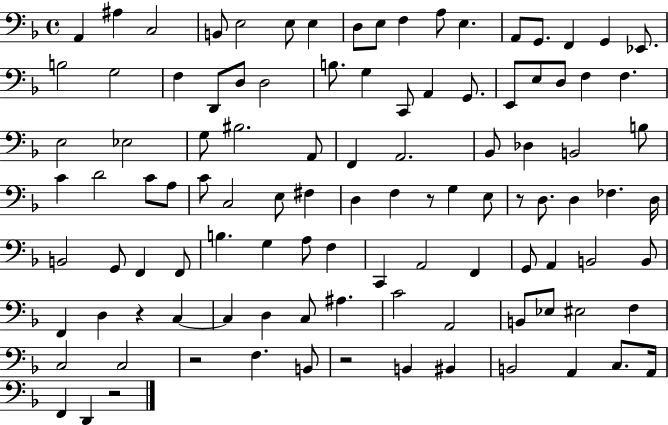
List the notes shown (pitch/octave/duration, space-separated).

A2/q A#3/q C3/h B2/e E3/h E3/e E3/q D3/e E3/e F3/q A3/e E3/q. A2/e G2/e. F2/q G2/q Eb2/e. B3/h G3/h F3/q D2/e D3/e D3/h B3/e. G3/q C2/e A2/q G2/e. E2/e E3/e D3/e F3/q F3/q. E3/h Eb3/h G3/e B#3/h. A2/e F2/q A2/h. Bb2/e Db3/q B2/h B3/e C4/q D4/h C4/e A3/e C4/e C3/h E3/e F#3/q D3/q F3/q R/e G3/q E3/e R/e D3/e. D3/q Fb3/q. D3/s B2/h G2/e F2/q F2/e B3/q. G3/q A3/e F3/q C2/q A2/h F2/q G2/e A2/q B2/h B2/e F2/q D3/q R/q C3/q C3/q D3/q C3/e A#3/q. C4/h A2/h B2/e Eb3/e E#3/h F3/q C3/h C3/h R/h F3/q. B2/e R/h B2/q B#2/q B2/h A2/q C3/e. A2/s F2/q D2/q R/h